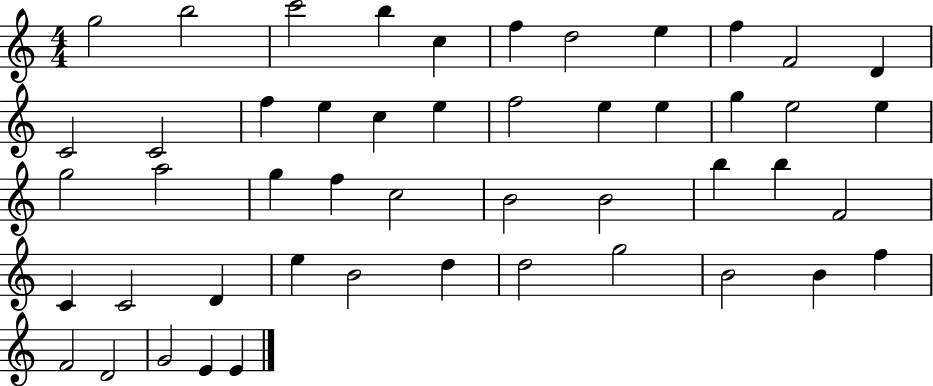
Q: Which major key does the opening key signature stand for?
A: C major